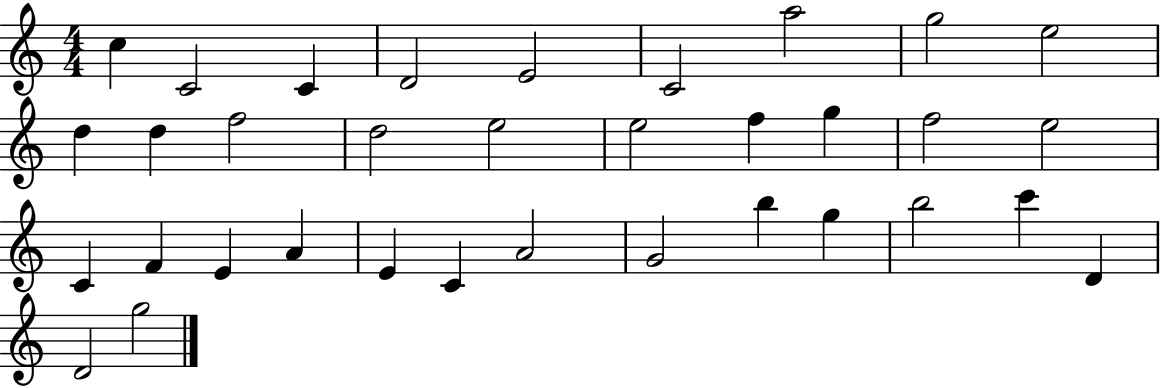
C5/q C4/h C4/q D4/h E4/h C4/h A5/h G5/h E5/h D5/q D5/q F5/h D5/h E5/h E5/h F5/q G5/q F5/h E5/h C4/q F4/q E4/q A4/q E4/q C4/q A4/h G4/h B5/q G5/q B5/h C6/q D4/q D4/h G5/h